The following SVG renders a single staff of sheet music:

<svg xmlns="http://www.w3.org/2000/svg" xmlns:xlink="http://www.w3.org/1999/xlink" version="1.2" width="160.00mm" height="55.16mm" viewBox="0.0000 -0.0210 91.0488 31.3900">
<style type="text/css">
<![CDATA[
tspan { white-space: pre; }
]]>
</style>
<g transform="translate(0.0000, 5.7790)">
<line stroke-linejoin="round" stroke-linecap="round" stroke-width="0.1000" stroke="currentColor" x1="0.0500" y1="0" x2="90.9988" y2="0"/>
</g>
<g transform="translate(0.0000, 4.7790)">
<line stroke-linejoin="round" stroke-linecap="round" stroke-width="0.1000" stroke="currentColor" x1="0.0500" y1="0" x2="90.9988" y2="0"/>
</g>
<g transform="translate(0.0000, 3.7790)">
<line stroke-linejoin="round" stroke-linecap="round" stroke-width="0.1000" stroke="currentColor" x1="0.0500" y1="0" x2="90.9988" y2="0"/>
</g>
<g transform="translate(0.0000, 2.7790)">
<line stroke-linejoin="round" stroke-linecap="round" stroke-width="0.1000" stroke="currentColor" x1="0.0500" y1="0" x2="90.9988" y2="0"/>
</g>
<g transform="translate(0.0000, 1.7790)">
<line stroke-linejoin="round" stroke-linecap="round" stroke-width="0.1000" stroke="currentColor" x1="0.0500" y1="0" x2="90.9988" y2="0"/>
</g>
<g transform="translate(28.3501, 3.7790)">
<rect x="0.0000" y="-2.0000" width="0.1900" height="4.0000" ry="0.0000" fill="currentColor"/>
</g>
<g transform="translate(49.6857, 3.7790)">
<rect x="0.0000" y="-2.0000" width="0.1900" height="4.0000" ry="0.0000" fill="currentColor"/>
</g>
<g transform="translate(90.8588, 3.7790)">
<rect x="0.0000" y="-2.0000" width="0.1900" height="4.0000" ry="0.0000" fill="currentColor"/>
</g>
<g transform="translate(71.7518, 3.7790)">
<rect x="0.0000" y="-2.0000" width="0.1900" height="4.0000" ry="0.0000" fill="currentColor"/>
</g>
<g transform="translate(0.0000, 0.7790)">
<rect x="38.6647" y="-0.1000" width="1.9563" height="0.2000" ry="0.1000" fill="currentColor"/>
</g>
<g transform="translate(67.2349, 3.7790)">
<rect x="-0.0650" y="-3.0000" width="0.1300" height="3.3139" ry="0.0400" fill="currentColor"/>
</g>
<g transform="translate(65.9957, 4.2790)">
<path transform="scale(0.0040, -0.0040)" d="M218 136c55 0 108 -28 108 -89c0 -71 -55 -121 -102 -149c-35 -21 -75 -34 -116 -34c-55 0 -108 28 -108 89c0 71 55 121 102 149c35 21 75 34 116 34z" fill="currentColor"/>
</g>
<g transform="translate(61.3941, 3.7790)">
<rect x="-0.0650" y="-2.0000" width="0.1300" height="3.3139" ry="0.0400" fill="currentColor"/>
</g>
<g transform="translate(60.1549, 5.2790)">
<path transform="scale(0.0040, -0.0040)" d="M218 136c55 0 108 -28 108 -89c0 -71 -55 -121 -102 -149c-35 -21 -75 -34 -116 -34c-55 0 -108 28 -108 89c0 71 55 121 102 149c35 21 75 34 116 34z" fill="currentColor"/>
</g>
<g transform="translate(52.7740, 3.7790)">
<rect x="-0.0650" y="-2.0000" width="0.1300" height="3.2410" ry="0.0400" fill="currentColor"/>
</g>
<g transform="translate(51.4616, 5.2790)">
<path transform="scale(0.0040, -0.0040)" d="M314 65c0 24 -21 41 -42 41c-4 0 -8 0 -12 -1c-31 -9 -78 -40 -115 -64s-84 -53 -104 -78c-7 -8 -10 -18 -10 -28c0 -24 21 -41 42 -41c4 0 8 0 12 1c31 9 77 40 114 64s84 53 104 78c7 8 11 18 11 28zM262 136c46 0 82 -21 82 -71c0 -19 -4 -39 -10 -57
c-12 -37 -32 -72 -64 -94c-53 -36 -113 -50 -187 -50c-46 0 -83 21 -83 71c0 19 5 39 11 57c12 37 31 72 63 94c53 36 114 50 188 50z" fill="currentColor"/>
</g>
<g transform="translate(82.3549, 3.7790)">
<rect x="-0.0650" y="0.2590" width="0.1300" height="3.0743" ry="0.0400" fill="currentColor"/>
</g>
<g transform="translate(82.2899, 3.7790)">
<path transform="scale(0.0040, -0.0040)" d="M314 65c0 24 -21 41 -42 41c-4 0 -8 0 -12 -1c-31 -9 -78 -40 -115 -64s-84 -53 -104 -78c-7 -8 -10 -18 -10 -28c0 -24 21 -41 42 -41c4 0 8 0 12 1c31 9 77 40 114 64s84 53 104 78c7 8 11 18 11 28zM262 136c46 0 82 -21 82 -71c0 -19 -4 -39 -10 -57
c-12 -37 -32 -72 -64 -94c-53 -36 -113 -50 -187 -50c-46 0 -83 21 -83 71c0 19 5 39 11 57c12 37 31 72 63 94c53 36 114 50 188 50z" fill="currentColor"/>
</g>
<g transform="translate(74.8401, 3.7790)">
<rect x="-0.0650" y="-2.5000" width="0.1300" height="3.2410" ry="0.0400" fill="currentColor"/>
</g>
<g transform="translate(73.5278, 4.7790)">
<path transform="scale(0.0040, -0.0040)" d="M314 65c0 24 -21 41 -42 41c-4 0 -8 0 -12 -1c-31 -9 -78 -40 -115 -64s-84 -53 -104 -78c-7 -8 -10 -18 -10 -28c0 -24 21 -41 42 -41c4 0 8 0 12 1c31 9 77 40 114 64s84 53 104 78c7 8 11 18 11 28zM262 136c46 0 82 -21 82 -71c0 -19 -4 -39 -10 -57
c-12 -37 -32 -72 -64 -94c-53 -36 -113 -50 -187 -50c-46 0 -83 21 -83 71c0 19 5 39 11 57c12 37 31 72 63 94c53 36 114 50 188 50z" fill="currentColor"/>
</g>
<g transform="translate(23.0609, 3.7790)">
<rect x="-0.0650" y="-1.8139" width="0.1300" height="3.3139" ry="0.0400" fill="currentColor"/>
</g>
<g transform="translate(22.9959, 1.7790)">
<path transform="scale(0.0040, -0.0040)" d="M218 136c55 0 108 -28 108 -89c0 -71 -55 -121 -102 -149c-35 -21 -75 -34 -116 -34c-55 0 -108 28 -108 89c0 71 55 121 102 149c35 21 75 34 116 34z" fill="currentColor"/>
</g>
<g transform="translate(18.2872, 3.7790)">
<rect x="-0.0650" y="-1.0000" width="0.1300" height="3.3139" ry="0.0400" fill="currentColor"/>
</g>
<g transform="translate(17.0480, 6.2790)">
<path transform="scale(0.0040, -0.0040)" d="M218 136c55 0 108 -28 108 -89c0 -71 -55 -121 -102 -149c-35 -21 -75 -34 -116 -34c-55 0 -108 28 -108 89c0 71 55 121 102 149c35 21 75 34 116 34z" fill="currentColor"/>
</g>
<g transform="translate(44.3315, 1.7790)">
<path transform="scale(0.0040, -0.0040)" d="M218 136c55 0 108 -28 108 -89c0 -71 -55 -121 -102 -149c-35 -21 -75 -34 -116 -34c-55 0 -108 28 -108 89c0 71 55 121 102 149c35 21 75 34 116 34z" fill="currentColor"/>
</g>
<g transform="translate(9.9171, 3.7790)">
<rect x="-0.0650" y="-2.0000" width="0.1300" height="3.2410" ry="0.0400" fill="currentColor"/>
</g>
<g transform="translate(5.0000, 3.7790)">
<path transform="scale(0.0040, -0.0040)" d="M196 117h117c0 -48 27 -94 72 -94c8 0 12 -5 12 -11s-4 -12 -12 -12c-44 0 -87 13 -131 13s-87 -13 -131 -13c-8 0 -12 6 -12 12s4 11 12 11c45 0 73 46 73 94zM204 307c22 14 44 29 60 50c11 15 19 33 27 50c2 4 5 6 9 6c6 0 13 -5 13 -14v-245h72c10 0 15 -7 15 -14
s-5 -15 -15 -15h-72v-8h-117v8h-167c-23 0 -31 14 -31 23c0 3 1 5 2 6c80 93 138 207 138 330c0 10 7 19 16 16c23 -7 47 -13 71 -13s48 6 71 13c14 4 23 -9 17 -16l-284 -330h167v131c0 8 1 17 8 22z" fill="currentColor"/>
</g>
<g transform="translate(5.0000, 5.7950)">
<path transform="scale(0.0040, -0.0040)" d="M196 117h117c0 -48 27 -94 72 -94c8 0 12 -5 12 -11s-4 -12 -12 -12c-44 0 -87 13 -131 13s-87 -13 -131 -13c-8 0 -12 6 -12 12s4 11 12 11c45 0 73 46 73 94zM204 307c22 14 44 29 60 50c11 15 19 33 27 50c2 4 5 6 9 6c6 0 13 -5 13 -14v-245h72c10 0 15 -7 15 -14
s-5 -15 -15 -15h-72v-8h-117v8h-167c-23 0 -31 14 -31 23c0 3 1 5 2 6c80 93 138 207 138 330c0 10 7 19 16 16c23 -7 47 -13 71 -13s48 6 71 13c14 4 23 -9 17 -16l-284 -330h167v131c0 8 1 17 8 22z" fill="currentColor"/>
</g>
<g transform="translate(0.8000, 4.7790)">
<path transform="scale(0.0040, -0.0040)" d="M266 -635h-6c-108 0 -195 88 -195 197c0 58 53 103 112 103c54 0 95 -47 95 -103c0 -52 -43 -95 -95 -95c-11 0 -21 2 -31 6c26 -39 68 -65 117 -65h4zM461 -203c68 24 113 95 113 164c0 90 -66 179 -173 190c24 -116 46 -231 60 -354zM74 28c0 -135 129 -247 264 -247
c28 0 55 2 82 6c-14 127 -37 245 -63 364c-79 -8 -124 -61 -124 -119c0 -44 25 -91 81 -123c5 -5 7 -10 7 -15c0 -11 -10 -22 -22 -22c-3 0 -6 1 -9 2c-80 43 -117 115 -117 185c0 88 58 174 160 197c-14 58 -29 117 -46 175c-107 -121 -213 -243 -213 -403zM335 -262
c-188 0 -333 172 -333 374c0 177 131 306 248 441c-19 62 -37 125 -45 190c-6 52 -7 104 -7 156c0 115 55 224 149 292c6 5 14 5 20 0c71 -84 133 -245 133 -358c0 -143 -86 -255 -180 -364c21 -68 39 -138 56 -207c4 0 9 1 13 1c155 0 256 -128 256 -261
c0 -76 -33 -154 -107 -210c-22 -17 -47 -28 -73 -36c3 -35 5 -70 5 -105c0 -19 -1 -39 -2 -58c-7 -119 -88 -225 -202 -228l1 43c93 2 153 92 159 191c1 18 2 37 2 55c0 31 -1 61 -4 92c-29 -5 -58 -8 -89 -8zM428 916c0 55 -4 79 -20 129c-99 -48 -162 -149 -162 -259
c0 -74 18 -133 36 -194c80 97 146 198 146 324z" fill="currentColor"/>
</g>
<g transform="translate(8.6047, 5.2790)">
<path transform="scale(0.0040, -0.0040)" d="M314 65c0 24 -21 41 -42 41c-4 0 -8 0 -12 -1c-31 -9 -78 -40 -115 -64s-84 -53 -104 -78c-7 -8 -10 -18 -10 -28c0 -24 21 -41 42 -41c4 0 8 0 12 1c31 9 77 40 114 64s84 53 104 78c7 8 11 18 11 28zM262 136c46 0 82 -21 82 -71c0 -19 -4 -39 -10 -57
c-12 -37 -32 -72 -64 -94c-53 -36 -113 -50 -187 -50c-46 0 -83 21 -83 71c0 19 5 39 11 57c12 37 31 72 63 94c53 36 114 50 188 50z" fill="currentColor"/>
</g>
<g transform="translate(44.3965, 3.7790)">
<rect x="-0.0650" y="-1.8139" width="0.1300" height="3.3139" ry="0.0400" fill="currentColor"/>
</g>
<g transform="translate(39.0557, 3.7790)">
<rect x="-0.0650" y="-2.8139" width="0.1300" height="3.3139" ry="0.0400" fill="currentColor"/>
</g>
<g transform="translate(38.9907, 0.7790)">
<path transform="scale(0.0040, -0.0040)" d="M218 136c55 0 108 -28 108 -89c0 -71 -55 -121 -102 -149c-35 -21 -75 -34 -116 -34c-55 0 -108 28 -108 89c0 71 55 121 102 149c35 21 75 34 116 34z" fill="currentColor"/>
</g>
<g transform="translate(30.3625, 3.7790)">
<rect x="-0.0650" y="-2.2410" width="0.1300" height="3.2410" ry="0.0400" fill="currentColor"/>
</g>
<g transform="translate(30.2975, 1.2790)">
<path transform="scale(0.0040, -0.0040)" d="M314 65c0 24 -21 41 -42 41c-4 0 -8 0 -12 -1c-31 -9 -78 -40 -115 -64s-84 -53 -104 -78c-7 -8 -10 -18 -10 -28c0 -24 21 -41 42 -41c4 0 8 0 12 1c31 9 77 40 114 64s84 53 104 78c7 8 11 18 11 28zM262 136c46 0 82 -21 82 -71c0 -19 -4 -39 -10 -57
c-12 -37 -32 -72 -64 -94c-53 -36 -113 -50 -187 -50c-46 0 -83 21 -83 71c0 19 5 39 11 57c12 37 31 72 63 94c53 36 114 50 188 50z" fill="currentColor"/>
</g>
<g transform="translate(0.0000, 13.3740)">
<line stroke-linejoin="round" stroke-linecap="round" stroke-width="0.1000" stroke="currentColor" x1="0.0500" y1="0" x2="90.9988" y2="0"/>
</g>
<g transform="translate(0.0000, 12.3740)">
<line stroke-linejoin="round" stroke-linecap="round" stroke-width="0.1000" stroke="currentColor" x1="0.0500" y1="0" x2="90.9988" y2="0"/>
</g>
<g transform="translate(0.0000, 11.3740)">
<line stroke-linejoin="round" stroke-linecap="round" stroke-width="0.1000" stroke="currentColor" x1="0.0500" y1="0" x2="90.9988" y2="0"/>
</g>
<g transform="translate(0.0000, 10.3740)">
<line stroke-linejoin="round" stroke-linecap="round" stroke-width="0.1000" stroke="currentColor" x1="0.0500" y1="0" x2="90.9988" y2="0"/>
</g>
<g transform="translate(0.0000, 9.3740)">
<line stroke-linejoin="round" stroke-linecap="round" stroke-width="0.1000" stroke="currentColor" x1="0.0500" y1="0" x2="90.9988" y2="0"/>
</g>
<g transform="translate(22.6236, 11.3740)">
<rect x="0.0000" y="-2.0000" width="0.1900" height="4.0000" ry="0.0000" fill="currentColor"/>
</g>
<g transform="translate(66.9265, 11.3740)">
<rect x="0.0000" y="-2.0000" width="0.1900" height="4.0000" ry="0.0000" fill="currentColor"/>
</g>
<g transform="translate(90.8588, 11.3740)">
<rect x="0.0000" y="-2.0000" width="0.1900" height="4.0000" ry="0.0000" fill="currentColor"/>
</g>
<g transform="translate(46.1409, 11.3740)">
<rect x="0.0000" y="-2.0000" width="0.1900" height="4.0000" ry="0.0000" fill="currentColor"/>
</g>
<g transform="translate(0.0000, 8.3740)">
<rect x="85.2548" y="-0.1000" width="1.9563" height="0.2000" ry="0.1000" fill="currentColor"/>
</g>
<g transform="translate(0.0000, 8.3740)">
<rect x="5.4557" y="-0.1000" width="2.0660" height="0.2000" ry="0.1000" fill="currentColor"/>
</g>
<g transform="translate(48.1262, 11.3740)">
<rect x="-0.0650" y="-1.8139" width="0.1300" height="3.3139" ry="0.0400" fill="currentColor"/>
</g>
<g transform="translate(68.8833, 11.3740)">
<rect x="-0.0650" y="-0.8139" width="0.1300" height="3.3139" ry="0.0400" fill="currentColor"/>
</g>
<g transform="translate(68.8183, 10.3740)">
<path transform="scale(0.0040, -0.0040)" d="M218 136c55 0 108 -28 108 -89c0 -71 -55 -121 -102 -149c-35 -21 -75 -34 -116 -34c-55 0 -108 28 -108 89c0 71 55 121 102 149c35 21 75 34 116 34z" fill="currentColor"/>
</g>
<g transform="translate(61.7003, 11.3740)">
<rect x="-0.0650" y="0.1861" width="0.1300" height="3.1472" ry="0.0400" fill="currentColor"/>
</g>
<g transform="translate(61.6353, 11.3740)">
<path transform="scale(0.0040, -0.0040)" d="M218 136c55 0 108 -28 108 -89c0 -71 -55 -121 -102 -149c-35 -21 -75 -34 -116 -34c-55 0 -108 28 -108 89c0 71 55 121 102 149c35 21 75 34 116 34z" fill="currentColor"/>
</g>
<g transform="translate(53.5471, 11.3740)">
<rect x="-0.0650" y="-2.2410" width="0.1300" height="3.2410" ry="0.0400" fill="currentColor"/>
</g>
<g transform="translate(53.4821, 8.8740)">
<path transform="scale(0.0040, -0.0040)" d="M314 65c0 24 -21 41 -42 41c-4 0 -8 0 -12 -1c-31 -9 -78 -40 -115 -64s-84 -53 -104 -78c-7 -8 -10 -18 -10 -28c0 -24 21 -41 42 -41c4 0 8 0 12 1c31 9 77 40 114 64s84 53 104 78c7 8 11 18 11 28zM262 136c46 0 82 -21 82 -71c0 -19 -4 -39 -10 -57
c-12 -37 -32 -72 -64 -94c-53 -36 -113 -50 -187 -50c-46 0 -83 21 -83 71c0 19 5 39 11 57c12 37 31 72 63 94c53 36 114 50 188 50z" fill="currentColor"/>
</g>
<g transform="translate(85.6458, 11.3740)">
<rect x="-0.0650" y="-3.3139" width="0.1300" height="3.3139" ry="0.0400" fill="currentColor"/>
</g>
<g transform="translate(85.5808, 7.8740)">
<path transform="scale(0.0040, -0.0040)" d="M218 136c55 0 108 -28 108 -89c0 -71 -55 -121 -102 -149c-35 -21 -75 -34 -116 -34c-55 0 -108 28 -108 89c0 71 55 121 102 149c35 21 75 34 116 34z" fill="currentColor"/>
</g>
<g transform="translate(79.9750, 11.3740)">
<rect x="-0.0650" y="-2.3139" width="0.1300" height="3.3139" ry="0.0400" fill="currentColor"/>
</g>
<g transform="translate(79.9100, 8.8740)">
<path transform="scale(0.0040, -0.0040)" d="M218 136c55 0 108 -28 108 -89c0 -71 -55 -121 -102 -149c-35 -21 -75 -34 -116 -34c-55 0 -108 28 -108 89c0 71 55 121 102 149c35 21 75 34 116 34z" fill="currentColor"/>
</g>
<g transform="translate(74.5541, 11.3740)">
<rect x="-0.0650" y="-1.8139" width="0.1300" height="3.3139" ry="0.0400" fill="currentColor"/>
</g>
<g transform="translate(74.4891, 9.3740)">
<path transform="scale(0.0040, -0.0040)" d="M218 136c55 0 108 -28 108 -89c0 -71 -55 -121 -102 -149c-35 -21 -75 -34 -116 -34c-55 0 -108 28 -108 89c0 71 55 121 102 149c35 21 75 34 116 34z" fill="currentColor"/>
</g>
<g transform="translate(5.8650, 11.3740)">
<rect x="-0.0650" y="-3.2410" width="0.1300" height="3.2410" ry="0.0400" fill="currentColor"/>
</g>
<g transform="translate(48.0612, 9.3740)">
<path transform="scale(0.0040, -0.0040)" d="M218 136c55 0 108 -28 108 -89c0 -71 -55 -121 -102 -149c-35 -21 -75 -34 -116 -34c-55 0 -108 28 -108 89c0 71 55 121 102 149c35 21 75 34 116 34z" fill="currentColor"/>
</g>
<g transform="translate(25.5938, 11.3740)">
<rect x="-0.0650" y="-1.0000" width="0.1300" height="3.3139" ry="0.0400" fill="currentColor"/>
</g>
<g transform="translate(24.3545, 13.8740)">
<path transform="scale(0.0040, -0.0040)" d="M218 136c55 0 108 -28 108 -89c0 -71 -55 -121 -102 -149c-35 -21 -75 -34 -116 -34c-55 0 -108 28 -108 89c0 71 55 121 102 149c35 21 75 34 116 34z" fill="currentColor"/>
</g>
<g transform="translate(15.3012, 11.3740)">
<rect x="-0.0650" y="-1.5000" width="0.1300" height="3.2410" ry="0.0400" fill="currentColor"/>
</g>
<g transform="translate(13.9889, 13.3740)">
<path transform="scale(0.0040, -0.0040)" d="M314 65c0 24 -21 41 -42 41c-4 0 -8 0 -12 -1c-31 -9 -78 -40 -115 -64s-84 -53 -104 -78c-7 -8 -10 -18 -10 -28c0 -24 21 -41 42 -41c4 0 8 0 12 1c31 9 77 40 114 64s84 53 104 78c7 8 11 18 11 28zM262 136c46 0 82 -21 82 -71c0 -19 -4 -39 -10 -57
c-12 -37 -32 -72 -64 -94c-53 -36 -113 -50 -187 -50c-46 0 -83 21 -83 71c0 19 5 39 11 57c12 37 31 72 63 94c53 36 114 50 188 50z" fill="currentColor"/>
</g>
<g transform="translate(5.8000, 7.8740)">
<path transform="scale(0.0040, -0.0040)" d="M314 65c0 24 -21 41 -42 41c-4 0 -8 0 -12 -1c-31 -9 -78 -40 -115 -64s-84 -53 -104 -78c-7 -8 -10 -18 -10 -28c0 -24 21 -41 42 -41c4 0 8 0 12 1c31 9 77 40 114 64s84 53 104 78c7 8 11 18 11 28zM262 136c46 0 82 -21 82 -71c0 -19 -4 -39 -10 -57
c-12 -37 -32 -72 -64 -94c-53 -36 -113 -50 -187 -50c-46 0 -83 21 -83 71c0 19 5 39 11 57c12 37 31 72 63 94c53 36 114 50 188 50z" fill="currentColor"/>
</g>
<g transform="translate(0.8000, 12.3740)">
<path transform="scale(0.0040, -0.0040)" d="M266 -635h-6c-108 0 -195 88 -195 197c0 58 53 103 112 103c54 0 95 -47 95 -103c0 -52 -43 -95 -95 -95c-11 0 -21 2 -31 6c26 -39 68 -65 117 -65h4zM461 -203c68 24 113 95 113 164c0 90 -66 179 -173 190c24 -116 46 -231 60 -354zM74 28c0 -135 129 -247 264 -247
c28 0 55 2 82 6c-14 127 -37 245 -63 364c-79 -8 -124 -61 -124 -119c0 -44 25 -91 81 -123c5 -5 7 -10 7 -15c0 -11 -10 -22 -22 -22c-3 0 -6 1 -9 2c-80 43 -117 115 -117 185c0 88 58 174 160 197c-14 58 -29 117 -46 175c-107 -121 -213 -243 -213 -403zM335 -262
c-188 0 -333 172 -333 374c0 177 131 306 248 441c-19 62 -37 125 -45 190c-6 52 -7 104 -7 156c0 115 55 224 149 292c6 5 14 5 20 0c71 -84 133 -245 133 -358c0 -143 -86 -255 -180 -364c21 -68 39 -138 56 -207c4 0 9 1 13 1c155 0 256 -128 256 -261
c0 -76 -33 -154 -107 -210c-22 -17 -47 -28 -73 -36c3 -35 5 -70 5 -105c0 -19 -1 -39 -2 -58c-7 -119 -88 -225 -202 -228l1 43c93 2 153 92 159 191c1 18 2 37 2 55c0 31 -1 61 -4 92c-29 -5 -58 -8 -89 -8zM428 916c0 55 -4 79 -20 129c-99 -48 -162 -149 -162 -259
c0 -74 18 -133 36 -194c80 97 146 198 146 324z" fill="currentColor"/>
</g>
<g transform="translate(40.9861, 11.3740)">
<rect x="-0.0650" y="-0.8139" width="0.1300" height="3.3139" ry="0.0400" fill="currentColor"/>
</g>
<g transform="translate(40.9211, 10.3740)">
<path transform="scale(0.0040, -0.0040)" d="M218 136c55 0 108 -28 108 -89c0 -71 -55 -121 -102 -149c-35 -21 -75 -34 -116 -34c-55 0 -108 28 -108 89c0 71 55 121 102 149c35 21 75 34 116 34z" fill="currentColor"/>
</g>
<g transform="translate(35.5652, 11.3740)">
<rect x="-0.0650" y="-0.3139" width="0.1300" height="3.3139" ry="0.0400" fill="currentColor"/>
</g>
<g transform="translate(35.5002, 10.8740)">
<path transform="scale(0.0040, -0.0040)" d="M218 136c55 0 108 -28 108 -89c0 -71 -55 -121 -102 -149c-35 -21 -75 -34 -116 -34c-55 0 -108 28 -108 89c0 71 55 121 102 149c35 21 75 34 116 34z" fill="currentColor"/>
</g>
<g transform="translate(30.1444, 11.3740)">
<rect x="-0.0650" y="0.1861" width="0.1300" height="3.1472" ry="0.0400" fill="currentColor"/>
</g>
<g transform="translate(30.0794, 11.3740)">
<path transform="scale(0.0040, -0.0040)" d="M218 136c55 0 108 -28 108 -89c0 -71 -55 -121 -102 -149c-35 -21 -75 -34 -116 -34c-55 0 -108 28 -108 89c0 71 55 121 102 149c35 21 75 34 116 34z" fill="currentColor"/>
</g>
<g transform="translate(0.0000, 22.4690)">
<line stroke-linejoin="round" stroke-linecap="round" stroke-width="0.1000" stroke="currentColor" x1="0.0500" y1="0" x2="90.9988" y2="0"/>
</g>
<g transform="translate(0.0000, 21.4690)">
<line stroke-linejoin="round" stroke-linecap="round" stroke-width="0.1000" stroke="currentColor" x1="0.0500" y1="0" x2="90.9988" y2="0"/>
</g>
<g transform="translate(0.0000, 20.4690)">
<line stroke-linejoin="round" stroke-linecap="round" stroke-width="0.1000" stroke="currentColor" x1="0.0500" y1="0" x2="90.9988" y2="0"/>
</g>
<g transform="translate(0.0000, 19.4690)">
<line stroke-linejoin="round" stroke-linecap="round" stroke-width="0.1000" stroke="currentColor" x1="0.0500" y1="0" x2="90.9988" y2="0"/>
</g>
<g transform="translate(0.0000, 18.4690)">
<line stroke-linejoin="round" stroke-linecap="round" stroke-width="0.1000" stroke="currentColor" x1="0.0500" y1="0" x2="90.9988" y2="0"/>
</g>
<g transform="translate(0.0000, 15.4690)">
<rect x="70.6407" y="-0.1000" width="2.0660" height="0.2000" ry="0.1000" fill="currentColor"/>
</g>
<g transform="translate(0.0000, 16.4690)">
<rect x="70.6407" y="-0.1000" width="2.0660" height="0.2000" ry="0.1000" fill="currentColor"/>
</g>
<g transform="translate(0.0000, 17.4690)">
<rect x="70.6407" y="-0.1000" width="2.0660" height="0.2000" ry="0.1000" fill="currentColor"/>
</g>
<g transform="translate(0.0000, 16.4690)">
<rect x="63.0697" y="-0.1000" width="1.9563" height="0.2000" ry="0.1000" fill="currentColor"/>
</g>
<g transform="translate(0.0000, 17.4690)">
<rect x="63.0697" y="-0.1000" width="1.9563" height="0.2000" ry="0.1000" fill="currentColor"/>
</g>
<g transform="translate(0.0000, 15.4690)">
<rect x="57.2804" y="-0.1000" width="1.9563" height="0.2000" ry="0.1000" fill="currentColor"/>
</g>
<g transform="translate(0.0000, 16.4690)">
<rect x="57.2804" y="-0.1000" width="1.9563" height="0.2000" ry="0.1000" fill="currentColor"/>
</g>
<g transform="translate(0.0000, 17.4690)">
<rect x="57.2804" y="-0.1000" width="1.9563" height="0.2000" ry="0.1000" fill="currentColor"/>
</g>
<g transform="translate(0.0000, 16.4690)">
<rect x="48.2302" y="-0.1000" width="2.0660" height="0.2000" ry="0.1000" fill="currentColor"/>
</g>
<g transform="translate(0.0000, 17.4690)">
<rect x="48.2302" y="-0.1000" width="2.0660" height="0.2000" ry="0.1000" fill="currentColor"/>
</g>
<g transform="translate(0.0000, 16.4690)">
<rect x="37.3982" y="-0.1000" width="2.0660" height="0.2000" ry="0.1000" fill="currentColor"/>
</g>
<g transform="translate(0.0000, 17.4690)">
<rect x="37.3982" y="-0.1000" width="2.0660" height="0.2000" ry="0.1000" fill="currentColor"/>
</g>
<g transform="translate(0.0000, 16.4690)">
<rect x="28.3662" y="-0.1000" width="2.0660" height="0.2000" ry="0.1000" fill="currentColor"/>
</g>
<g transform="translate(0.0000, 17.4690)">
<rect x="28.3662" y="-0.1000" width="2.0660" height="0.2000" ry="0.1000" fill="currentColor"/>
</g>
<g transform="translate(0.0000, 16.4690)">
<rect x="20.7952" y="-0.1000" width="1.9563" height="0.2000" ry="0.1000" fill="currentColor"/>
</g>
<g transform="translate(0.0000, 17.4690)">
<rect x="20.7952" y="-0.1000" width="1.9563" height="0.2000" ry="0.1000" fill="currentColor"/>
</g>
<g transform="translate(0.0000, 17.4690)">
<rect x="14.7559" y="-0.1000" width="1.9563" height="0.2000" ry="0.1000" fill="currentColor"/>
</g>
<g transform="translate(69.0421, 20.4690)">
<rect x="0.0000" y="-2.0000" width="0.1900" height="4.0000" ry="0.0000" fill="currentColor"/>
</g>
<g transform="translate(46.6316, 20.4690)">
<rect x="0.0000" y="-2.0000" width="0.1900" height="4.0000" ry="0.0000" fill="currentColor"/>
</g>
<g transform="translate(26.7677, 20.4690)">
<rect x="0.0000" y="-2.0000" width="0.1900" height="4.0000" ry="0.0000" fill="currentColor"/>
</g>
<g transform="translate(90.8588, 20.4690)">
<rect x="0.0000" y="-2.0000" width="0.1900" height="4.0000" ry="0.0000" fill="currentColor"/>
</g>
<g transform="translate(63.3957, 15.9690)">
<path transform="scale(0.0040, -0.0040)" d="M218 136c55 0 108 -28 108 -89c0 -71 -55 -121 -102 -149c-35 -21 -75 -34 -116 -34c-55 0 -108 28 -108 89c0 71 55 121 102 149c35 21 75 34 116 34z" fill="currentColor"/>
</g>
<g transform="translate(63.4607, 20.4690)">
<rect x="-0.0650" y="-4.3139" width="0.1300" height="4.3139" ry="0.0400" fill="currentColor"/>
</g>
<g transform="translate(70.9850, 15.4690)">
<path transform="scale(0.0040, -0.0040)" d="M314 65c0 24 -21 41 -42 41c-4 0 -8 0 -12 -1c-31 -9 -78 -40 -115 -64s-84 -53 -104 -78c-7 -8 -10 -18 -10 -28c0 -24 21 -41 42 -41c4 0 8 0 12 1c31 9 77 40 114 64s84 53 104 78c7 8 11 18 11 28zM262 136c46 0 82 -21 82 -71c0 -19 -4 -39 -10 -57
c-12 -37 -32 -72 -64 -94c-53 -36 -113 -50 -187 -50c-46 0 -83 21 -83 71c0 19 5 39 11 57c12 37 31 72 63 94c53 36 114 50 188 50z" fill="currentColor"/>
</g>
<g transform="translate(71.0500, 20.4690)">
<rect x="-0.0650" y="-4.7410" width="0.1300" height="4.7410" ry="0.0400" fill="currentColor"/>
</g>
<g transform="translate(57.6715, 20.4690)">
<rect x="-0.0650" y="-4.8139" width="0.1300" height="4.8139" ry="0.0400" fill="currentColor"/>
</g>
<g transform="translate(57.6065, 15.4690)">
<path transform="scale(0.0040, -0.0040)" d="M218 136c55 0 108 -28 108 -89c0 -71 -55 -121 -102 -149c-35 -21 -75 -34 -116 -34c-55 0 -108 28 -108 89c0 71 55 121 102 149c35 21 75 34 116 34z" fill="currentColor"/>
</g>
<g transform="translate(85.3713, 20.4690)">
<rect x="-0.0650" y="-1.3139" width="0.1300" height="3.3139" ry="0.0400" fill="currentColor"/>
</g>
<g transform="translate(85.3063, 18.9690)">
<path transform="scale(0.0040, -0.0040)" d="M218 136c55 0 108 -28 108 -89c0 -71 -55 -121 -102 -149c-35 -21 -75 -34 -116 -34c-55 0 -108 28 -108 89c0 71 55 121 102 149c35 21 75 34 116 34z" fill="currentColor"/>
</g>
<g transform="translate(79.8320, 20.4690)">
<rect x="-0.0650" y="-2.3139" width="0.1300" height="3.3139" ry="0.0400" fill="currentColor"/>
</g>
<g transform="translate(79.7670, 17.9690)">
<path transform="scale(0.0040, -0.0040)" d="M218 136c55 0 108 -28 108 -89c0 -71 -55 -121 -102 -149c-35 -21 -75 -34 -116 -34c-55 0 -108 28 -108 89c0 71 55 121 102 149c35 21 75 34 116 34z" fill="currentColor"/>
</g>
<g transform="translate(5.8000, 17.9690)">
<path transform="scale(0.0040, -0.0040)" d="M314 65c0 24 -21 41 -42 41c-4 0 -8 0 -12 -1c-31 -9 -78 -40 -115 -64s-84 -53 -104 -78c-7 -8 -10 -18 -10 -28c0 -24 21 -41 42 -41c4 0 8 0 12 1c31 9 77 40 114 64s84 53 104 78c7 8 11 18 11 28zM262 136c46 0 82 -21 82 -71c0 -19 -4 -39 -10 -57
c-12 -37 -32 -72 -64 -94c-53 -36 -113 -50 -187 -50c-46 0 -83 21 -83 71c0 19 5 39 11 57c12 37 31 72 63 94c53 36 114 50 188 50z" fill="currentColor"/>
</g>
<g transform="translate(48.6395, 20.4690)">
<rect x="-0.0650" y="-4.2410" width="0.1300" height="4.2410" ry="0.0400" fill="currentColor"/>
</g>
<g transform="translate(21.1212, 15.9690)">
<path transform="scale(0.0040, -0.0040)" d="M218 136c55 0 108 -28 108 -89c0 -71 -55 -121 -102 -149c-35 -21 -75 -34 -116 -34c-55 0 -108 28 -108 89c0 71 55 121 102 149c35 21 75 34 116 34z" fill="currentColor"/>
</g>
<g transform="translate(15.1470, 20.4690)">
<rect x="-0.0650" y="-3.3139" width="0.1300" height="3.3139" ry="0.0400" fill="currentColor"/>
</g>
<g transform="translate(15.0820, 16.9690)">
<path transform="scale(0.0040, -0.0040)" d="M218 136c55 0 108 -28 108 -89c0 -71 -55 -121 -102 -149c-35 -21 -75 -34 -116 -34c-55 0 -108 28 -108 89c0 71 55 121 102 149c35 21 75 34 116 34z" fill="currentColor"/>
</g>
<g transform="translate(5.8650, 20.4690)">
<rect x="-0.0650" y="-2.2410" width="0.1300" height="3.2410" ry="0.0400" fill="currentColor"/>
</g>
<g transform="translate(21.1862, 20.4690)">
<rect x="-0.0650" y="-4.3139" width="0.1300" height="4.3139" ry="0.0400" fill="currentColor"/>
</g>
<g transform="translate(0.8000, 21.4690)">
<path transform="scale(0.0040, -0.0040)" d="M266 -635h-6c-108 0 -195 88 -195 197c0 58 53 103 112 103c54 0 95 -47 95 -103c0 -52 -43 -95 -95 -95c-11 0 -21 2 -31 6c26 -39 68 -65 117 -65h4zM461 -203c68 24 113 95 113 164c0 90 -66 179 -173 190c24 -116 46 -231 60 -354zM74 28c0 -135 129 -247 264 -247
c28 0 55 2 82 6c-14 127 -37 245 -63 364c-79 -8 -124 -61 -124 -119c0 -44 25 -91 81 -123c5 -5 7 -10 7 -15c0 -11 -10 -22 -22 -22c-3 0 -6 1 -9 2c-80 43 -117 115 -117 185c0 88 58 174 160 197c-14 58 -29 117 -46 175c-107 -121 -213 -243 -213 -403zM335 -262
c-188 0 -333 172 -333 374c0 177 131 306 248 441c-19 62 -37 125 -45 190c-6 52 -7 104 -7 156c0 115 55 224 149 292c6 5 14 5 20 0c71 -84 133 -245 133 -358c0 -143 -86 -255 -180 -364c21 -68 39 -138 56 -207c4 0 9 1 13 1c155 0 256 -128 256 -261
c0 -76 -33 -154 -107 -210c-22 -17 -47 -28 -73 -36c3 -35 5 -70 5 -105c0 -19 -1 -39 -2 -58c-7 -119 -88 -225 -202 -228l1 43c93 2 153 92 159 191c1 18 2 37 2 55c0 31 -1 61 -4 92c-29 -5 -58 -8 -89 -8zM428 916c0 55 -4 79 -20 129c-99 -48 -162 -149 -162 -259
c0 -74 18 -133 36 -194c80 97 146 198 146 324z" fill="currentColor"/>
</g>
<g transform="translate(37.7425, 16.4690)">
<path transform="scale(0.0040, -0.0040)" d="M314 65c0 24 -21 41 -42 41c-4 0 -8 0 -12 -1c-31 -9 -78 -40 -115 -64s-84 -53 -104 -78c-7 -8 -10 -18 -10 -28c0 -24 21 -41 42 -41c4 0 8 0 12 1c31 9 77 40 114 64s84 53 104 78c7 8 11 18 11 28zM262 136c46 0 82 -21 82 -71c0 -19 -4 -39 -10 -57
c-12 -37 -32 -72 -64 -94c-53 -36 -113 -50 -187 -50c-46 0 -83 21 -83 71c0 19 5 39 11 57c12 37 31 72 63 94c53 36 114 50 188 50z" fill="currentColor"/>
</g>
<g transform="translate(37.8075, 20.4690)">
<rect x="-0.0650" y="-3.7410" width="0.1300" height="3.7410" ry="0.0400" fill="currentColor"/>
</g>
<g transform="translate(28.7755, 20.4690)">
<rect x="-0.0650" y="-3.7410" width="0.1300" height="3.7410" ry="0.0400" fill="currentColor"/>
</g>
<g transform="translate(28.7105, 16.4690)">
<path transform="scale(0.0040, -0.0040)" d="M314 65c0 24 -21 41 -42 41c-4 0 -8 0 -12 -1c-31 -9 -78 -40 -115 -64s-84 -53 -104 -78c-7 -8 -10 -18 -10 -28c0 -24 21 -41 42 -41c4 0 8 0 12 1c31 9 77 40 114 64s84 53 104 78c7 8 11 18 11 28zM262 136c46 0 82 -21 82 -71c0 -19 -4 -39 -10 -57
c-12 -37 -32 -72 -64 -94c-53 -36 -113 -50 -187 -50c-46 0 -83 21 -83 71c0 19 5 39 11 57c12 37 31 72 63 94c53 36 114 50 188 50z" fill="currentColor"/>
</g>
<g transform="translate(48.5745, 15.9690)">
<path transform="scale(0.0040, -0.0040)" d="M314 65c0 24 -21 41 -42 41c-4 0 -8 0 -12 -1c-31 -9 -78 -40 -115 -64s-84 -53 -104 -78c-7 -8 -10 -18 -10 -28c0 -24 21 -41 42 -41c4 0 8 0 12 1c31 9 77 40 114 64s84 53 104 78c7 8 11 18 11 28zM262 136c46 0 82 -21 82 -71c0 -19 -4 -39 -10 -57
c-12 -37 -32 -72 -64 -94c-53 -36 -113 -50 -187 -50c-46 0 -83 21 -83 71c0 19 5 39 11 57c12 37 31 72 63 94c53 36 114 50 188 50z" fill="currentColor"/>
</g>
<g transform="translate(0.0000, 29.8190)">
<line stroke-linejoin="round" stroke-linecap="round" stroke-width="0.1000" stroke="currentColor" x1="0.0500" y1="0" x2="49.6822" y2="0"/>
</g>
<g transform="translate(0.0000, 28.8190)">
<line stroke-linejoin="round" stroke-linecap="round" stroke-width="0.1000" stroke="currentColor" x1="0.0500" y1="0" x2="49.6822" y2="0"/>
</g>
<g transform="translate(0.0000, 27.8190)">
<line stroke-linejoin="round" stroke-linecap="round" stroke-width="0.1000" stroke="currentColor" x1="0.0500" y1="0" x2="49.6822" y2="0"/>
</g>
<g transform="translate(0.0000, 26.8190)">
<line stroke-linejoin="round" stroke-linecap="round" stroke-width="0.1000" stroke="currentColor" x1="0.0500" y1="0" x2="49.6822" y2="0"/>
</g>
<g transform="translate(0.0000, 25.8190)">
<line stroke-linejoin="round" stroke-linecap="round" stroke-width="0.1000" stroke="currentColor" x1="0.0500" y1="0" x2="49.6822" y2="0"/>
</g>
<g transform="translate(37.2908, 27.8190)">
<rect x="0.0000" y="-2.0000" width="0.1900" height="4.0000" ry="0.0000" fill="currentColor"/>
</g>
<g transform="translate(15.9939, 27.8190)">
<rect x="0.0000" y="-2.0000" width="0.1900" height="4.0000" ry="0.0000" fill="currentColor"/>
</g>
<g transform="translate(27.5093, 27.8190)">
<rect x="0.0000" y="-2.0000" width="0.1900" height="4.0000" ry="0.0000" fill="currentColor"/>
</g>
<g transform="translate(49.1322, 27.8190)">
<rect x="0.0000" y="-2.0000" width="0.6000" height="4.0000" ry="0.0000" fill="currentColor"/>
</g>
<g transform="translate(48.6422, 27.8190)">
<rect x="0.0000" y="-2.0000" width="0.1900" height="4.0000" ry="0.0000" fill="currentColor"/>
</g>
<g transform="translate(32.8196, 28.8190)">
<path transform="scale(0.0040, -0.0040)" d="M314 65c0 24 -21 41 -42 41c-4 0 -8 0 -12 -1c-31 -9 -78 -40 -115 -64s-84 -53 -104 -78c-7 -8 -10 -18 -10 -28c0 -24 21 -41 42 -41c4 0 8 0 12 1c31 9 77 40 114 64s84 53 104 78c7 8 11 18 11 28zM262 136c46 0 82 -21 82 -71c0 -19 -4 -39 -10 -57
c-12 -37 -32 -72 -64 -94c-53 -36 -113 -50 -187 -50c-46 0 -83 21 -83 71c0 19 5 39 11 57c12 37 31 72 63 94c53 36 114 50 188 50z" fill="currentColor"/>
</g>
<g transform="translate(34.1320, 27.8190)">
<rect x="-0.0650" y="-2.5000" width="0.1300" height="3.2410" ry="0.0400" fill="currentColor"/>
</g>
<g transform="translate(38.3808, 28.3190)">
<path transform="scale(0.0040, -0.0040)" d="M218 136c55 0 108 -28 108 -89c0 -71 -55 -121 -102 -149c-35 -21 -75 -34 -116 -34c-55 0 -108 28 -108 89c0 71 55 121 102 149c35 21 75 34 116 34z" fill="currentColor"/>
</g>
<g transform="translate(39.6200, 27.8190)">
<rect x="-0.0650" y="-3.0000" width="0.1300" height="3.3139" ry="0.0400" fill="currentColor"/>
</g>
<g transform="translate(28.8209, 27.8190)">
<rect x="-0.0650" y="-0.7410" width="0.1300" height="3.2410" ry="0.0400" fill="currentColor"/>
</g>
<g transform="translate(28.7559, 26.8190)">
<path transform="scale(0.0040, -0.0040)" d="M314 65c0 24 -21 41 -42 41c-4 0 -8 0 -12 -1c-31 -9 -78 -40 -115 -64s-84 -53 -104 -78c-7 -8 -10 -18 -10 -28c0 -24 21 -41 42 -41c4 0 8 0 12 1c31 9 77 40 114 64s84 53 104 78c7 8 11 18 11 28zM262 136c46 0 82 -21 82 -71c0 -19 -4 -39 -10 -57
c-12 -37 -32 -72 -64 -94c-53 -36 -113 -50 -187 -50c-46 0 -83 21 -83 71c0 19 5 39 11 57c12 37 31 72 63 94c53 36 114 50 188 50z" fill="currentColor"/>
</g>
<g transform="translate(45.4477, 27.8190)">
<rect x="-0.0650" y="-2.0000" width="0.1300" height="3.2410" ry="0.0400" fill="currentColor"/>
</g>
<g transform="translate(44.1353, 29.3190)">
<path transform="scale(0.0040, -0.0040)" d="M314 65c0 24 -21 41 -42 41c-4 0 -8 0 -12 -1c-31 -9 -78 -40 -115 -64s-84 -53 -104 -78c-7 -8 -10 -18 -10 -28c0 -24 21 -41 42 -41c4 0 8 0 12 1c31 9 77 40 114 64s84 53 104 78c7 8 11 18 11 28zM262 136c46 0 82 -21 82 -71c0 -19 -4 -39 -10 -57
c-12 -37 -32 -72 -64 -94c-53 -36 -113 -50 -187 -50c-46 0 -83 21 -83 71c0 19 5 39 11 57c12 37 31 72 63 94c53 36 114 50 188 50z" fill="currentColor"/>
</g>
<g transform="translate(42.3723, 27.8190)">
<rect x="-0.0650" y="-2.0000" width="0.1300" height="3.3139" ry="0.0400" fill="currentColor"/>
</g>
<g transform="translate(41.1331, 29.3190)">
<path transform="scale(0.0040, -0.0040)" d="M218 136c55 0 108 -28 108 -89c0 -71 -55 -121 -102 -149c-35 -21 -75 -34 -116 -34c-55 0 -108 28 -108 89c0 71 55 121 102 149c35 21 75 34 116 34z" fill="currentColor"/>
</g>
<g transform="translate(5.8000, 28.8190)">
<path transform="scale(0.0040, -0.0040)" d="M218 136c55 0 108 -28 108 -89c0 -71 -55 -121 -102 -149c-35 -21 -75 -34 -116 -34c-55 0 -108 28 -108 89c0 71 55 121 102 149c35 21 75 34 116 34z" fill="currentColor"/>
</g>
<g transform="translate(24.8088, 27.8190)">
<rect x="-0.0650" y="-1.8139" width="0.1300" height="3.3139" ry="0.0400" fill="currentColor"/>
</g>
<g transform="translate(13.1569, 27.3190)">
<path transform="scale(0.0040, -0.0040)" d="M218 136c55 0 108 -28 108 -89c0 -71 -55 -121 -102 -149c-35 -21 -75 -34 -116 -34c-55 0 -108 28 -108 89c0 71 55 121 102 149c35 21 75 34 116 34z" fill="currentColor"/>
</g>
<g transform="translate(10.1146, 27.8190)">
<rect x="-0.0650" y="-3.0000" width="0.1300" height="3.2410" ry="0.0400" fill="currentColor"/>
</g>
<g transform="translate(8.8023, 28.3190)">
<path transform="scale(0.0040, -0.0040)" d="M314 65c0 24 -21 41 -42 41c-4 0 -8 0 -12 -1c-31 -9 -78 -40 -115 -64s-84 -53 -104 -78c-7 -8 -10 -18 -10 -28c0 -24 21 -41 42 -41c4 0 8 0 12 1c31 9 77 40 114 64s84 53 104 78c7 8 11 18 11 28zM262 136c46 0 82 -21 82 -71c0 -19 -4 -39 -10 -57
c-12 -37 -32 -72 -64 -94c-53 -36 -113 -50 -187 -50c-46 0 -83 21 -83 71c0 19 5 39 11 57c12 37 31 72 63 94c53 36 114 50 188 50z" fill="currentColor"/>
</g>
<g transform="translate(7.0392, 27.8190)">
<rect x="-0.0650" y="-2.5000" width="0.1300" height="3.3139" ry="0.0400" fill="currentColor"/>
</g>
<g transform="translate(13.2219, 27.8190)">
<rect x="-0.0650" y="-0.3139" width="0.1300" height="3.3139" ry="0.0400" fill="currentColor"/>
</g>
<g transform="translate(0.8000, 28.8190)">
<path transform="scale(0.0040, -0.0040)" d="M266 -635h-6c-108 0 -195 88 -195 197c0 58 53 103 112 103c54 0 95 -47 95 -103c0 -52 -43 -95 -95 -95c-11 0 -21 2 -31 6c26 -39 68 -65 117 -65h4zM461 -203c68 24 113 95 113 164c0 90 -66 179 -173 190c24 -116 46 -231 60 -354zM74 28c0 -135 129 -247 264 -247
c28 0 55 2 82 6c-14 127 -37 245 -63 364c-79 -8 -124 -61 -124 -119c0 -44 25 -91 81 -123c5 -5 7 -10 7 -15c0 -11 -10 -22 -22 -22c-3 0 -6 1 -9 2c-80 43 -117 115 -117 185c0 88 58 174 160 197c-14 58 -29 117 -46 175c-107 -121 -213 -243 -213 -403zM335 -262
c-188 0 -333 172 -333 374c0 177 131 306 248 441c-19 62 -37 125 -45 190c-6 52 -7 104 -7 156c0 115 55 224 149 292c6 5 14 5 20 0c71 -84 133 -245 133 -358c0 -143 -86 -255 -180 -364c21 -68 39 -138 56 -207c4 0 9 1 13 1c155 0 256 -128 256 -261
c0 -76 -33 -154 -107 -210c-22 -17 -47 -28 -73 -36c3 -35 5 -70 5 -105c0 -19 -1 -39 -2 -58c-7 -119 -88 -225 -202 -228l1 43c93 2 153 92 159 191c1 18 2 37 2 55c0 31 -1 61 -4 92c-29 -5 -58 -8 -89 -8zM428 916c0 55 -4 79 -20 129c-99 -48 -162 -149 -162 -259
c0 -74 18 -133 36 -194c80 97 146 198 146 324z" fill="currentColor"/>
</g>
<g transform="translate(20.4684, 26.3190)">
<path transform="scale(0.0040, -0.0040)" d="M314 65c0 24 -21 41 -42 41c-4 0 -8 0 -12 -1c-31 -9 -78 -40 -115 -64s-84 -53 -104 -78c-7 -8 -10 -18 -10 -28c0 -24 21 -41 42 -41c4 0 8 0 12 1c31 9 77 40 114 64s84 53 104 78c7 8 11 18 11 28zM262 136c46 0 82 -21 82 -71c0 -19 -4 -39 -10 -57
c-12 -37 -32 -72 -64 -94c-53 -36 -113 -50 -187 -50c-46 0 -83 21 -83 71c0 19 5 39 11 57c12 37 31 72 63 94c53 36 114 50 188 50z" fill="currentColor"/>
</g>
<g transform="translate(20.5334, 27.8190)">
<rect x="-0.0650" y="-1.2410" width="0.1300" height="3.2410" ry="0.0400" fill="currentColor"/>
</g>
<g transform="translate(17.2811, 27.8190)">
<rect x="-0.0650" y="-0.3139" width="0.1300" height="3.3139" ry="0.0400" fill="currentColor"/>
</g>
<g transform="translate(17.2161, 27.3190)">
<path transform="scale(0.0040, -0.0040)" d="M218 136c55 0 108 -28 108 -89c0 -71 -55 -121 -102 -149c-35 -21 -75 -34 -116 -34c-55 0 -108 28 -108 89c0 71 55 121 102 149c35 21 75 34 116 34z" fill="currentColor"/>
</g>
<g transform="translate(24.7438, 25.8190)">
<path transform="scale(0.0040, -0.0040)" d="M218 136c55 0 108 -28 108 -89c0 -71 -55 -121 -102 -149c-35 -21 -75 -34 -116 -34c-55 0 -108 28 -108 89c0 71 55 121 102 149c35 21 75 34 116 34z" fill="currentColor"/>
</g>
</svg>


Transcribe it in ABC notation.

X:1
T:
M:4/4
L:1/8
K:C
F4 D2 f2 | g4 a2 f2 | F4 F2 A2 | G4 B4 |
b4 E4 | D2 B2 c2 d2 | f2 g4 B2 | d2 f2 g2 b2 |
g4 b2 d'2 | c'4 c'4 | d'4 e'2 d'2 | e'4 g2 e2 |
G2 A4 c2 | c2 e4 f2 | d4 G4 | A2 F2 F4 |]